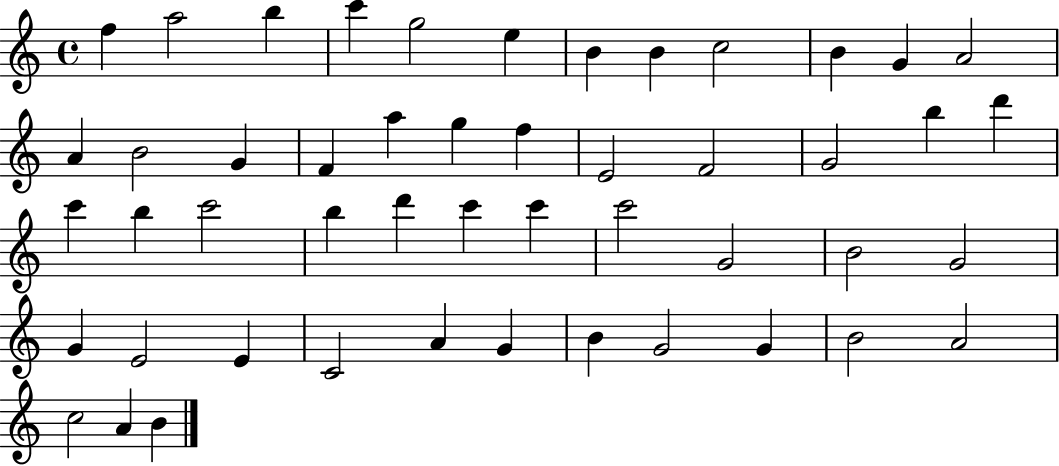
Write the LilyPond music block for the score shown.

{
  \clef treble
  \time 4/4
  \defaultTimeSignature
  \key c \major
  f''4 a''2 b''4 | c'''4 g''2 e''4 | b'4 b'4 c''2 | b'4 g'4 a'2 | \break a'4 b'2 g'4 | f'4 a''4 g''4 f''4 | e'2 f'2 | g'2 b''4 d'''4 | \break c'''4 b''4 c'''2 | b''4 d'''4 c'''4 c'''4 | c'''2 g'2 | b'2 g'2 | \break g'4 e'2 e'4 | c'2 a'4 g'4 | b'4 g'2 g'4 | b'2 a'2 | \break c''2 a'4 b'4 | \bar "|."
}